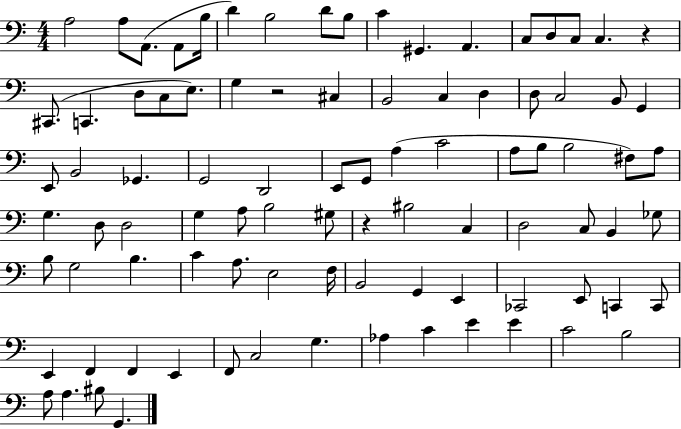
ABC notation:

X:1
T:
M:4/4
L:1/8
K:C clef=bass
A,4 A, (A,,3/2 A,, B,/2 | D2) B,4 D B, | C2 ^G,,3 A,,3 | C, D, C, C,3 z2 |
(^C,,3/2 =C,,3 D, =C, E,3/2) | G,2 z4 ^C,2 | B,,4 C,2 D,2 | D, C,4 B,, G,,2 |
E,, B,,4 _G,,3 | G,,4 D,,4 | E,, G,, (A,2 C4 | A, B, B,4 ^F,) A, |
G,3 D, D,4 | G,2 A, B,4 ^G, | z2 ^B,4 C,2 | D,4 C, B,,2 _G, |
B, G,4 B,3 | C2 A,3/2 E,4 F,/2 | B,,4 G,,2 E,,2 | _C,,4 E,, =C,,2 =C,, |
E,,2 F,,2 F,,2 E,,2 | F,, C,4 G,3 | _A,2 C2 E2 E2 | C4 B,4 |
A, A,3 ^B, G,,3 |]